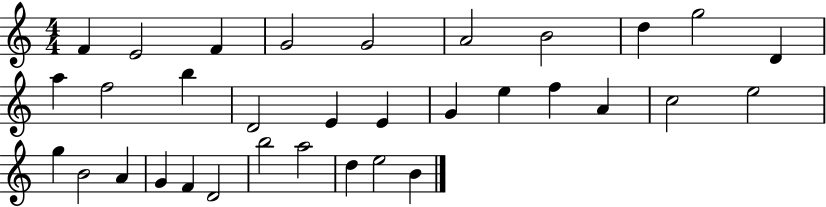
F4/q E4/h F4/q G4/h G4/h A4/h B4/h D5/q G5/h D4/q A5/q F5/h B5/q D4/h E4/q E4/q G4/q E5/q F5/q A4/q C5/h E5/h G5/q B4/h A4/q G4/q F4/q D4/h B5/h A5/h D5/q E5/h B4/q